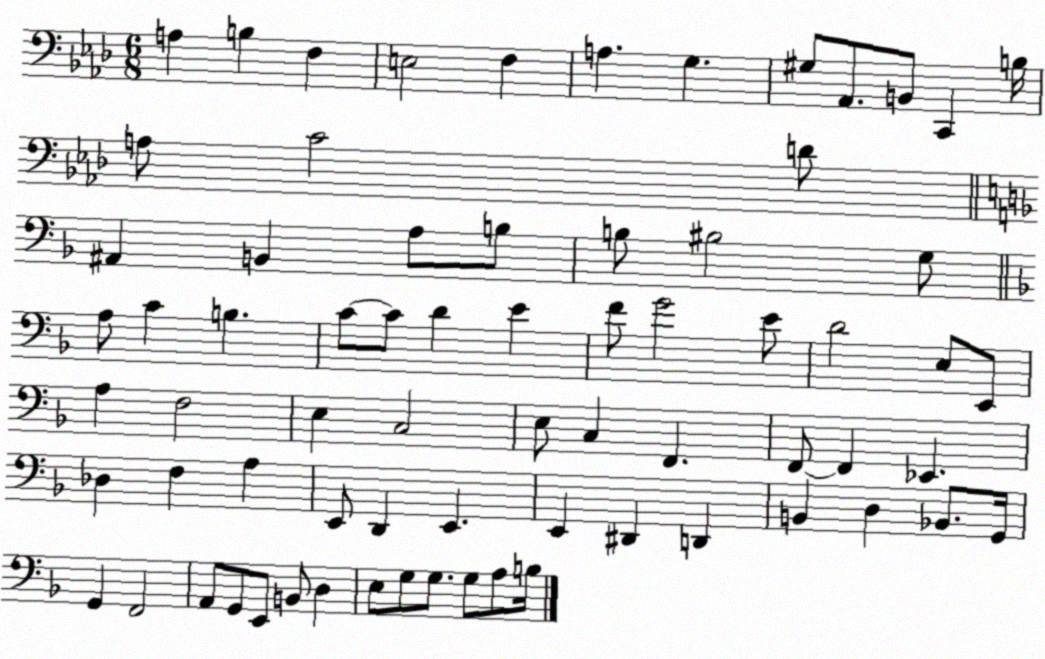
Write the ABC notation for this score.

X:1
T:
M:6/8
L:1/8
K:Ab clef=bass
=A,2 =B,2 F,2 | =E,4 F,2 | =A,3 G,3 | ^G, A,,3/2 =B,, C,,2 =B,/2 |
=A, C4 =D ||
K:Dm clef=bass
^A,,2 =B,,2 =A, =B, | =B, ^B,4 G, ||
K:F clef=bass
A, C2 =B,3 | C- C D2 E2 | F G4 E | D4 E, E,, |
A,2 F,4 | E,2 C,4 | E, C,2 F,,3 | F,,- F,,2 _E,,3 |
_D,2 F,2 A,2 | E,, D,,2 E,,3 | E,,2 ^D,,2 =D,,2 | =B,,2 D,2 _B,,3/2 G,,/2 |
G,,2 F,,4 | A,, G,, E,, =B,, D,2 | E, G, G,3/2 G, A, =B,/2 |]